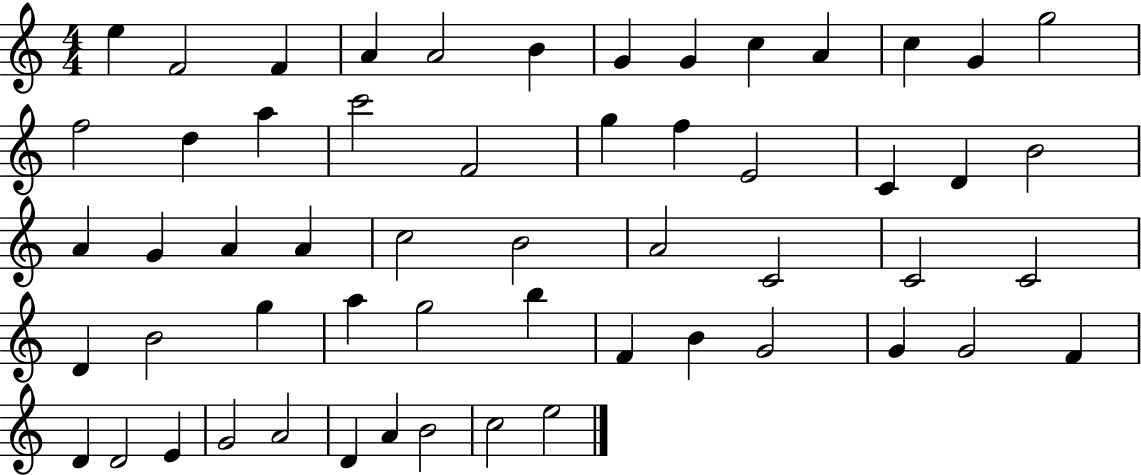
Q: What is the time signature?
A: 4/4